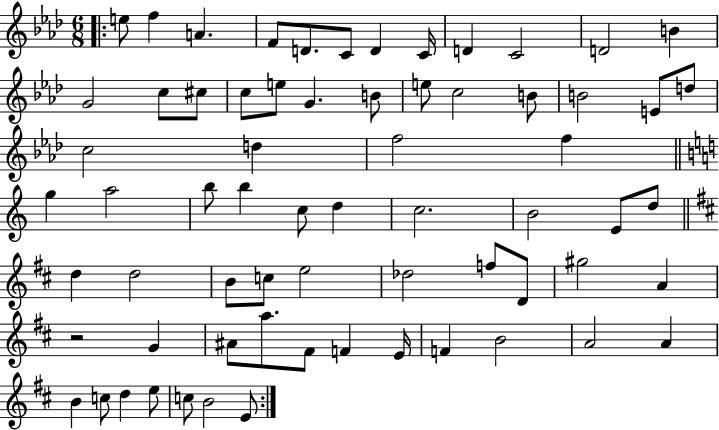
E5/e F5/q A4/q. F4/e D4/e. C4/e D4/q C4/s D4/q C4/h D4/h B4/q G4/h C5/e C#5/e C5/e E5/e G4/q. B4/e E5/e C5/h B4/e B4/h E4/e D5/e C5/h D5/q F5/h F5/q G5/q A5/h B5/e B5/q C5/e D5/q C5/h. B4/h E4/e D5/e D5/q D5/h B4/e C5/e E5/h Db5/h F5/e D4/e G#5/h A4/q R/h G4/q A#4/e A5/e. F#4/e F4/q E4/s F4/q B4/h A4/h A4/q B4/q C5/e D5/q E5/e C5/e B4/h E4/e